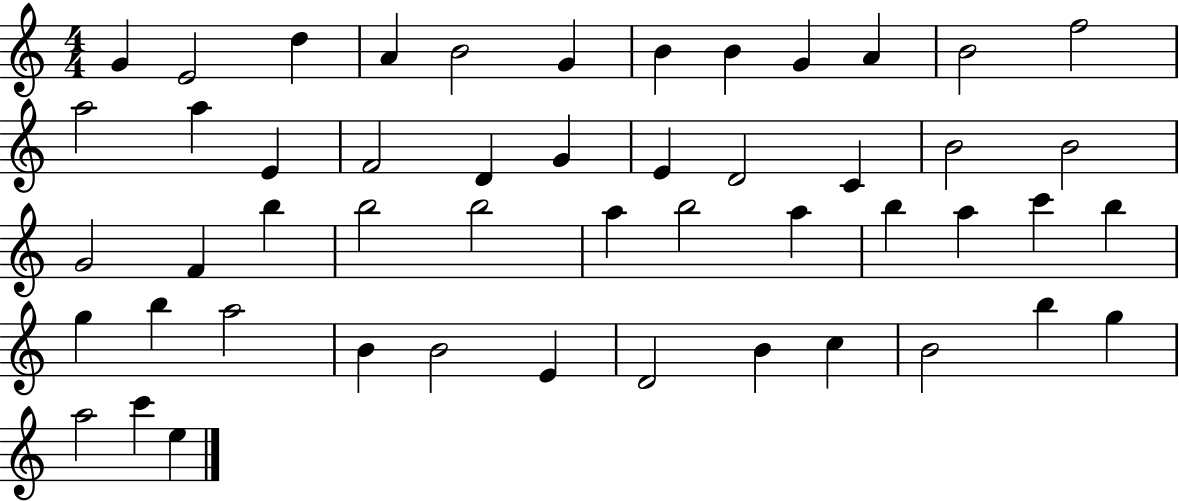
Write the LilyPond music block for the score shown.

{
  \clef treble
  \numericTimeSignature
  \time 4/4
  \key c \major
  g'4 e'2 d''4 | a'4 b'2 g'4 | b'4 b'4 g'4 a'4 | b'2 f''2 | \break a''2 a''4 e'4 | f'2 d'4 g'4 | e'4 d'2 c'4 | b'2 b'2 | \break g'2 f'4 b''4 | b''2 b''2 | a''4 b''2 a''4 | b''4 a''4 c'''4 b''4 | \break g''4 b''4 a''2 | b'4 b'2 e'4 | d'2 b'4 c''4 | b'2 b''4 g''4 | \break a''2 c'''4 e''4 | \bar "|."
}